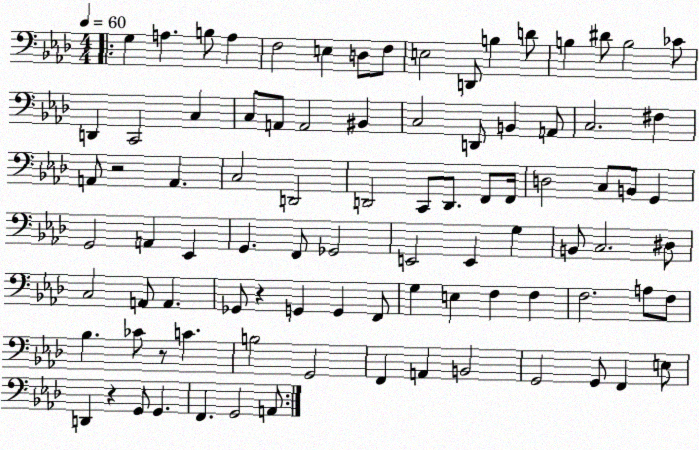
X:1
T:
M:4/4
L:1/8
Q:1/4=60
K:Ab clef=bass
|: G,2 =A,3 =B, =A,2 | F,4 =E,2 =D, F, | =E,4 =D,, =B,2 =D | =B,2 ^D =B,4 _C |
=D,,2 C,,4 C,2 | C, =A,, =A,,4 ^B,,2 | C,4 =D,, =B,,2 =A,, | C,6 ^F,2 |
=A,, z4 =A,,3 | C,4 =D,,4 | =D,,4 C,, =D,,3/2 F,, F,,/2 | =D,4 C, =B,, G,,2 |
G,,4 =A,,2 E,,2 | G,,3 F,, _G,,4 | =E,,4 =E,,2 G,2 | =B,, C,6 ^D, |
C,4 =A,, =A,,3 | _G,, z2 =G,,2 =G,,2 F,, | G,2 =E,2 F,2 F,2 | F,6 =A, F, |
B,3 _C z =C3 | =B,4 G,,4 | F,,2 =A,,2 =B,,4 | G,,4 G,, F,,2 =E, |
=D,,2 z2 G,, G,,3 | F,,3 G,,4 =A,, :|